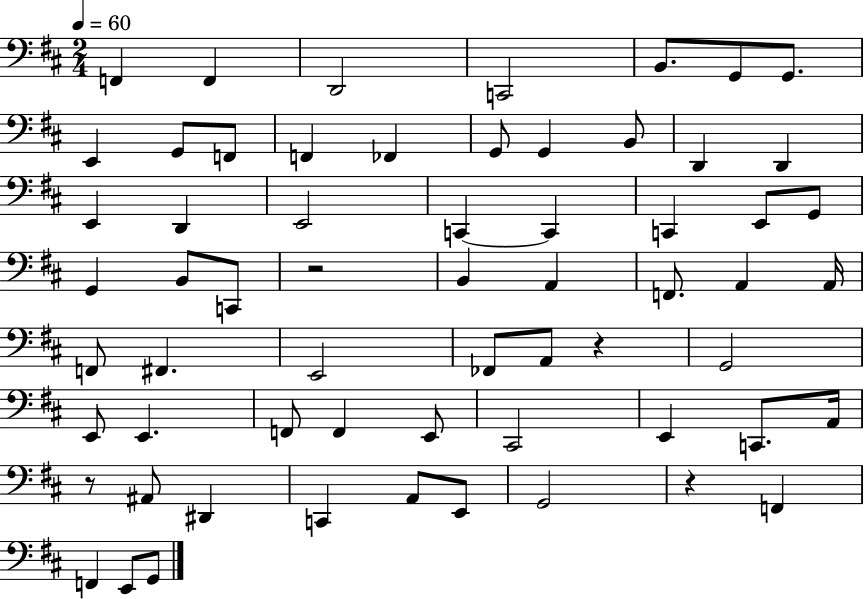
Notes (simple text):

F2/q F2/q D2/h C2/h B2/e. G2/e G2/e. E2/q G2/e F2/e F2/q Fb2/q G2/e G2/q B2/e D2/q D2/q E2/q D2/q E2/h C2/q C2/q C2/q E2/e G2/e G2/q B2/e C2/e R/h B2/q A2/q F2/e. A2/q A2/s F2/e F#2/q. E2/h Fb2/e A2/e R/q G2/h E2/e E2/q. F2/e F2/q E2/e C#2/h E2/q C2/e. A2/s R/e A#2/e D#2/q C2/q A2/e E2/e G2/h R/q F2/q F2/q E2/e G2/e